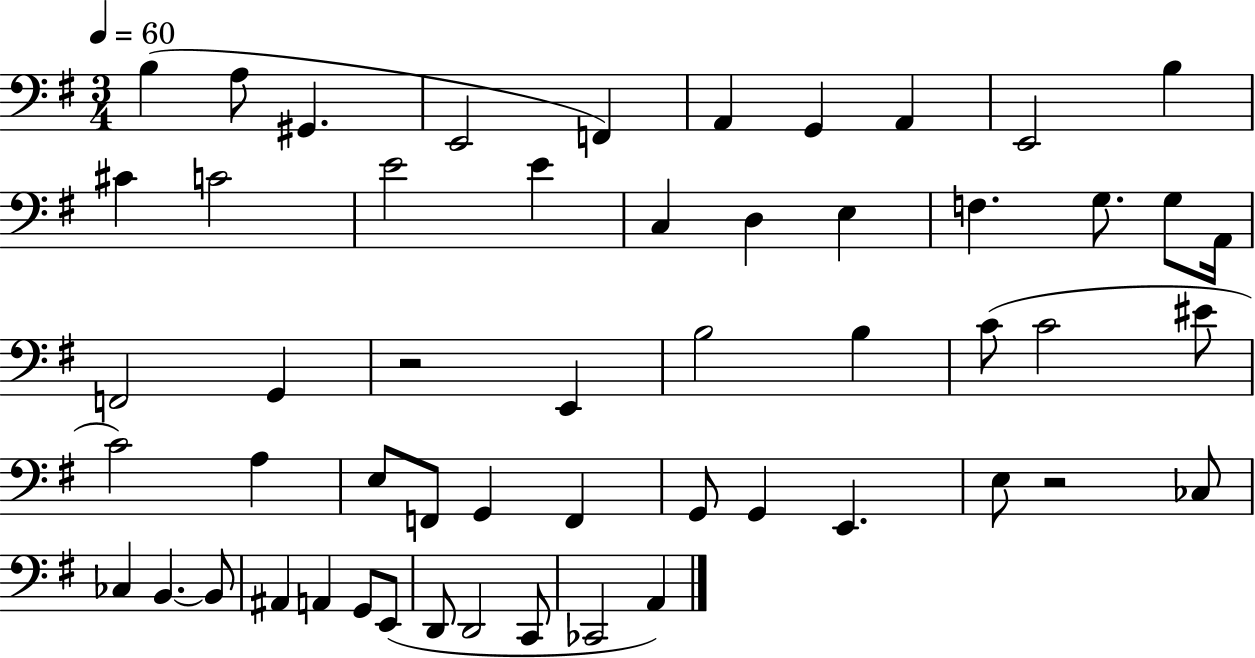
{
  \clef bass
  \numericTimeSignature
  \time 3/4
  \key g \major
  \tempo 4 = 60
  b4( a8 gis,4. | e,2 f,4) | a,4 g,4 a,4 | e,2 b4 | \break cis'4 c'2 | e'2 e'4 | c4 d4 e4 | f4. g8. g8 a,16 | \break f,2 g,4 | r2 e,4 | b2 b4 | c'8( c'2 eis'8 | \break c'2) a4 | e8 f,8 g,4 f,4 | g,8 g,4 e,4. | e8 r2 ces8 | \break ces4 b,4.~ b,8 | ais,4 a,4 g,8 e,8( | d,8 d,2 c,8 | ces,2 a,4) | \break \bar "|."
}